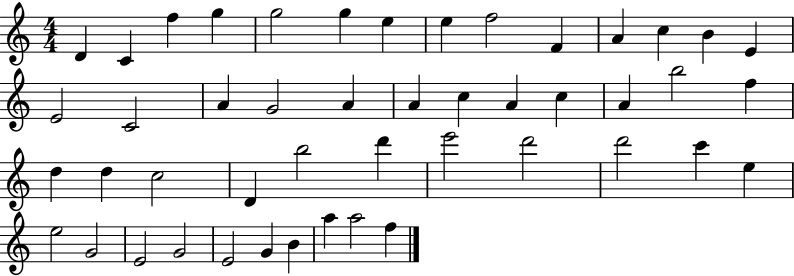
{
  \clef treble
  \numericTimeSignature
  \time 4/4
  \key c \major
  d'4 c'4 f''4 g''4 | g''2 g''4 e''4 | e''4 f''2 f'4 | a'4 c''4 b'4 e'4 | \break e'2 c'2 | a'4 g'2 a'4 | a'4 c''4 a'4 c''4 | a'4 b''2 f''4 | \break d''4 d''4 c''2 | d'4 b''2 d'''4 | e'''2 d'''2 | d'''2 c'''4 e''4 | \break e''2 g'2 | e'2 g'2 | e'2 g'4 b'4 | a''4 a''2 f''4 | \break \bar "|."
}